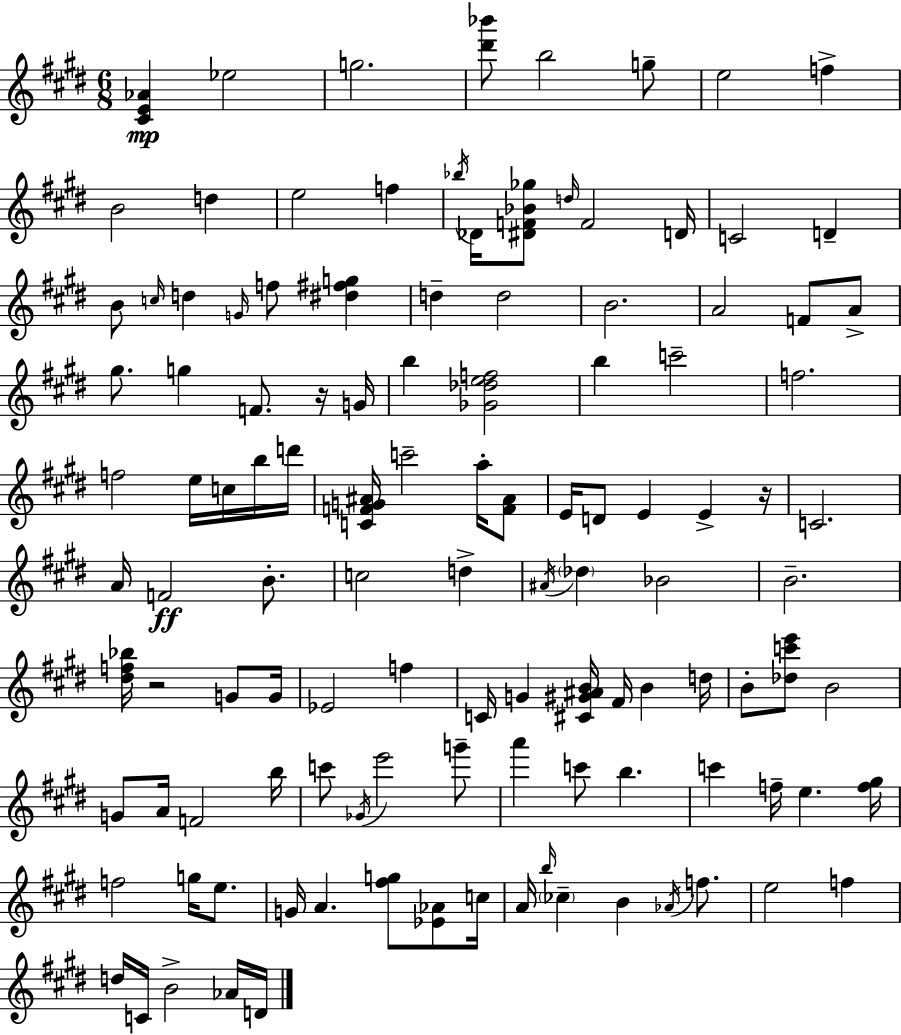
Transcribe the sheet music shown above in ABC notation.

X:1
T:
M:6/8
L:1/8
K:E
!mp![CE_A]2 _e4 | =g6 | [d'_b'] =b4 !tenuto!=g | e4 !accent!=f2 |
B4 =d2 | e4 =f2 | {/_b/2} _D/2 [^D=F_B_g] {=d/2} =F4 =D/2 | =C4 !tenuto!=D2 |
B {=c/2} =d2 {=G/2} =f [^d^f=g]2 | !tenuto!=d2 =d4 | B6 | A4 =F !accent!A |
g3/2 =g2 =F3/2 z/2 =G/2 | b2 [_G_de=f]4 | b2 !tenuto!=c'4 | =f6 |
=f4 e/2 =c/2 b/2 =d'/2 | [=C=F=G^A]/2 !tenuto!=c'4 .=a/2 [=F^A] | E/2 =D E2 !accent!E2 z/2 | =C6 |
A/2 !ff!=F4 .B3/2 | =c4 !accent!=d2 | {/^A/2} _d2 _B4 | !tenuto!B6 |
[d=f_b]/2 z4 =G =G/2 | _E4 =f2 | =C/2 =G2 [^C^G^AB]/2 F/2 B2 =d/2 | .B [_d=c'e'] B4 |
=G A/2 =F4 b/2 | =c' {/_G/2} e'4 !tenuto!=g' | a'2 =c' b3 | =c'2 !tenuto!=f/2 e3 [=fg]/2 |
=f4 =g/2 e3/2 | =G/2 A3 [f=g] [_E_A] =c/2 | A/2 {b/2} !tenuto!_c2 B2 {/_A/2} =f3/2 | e4 =f2 |
=d/2 =C/2 !accent!B4 _A/2 =D/2 |]